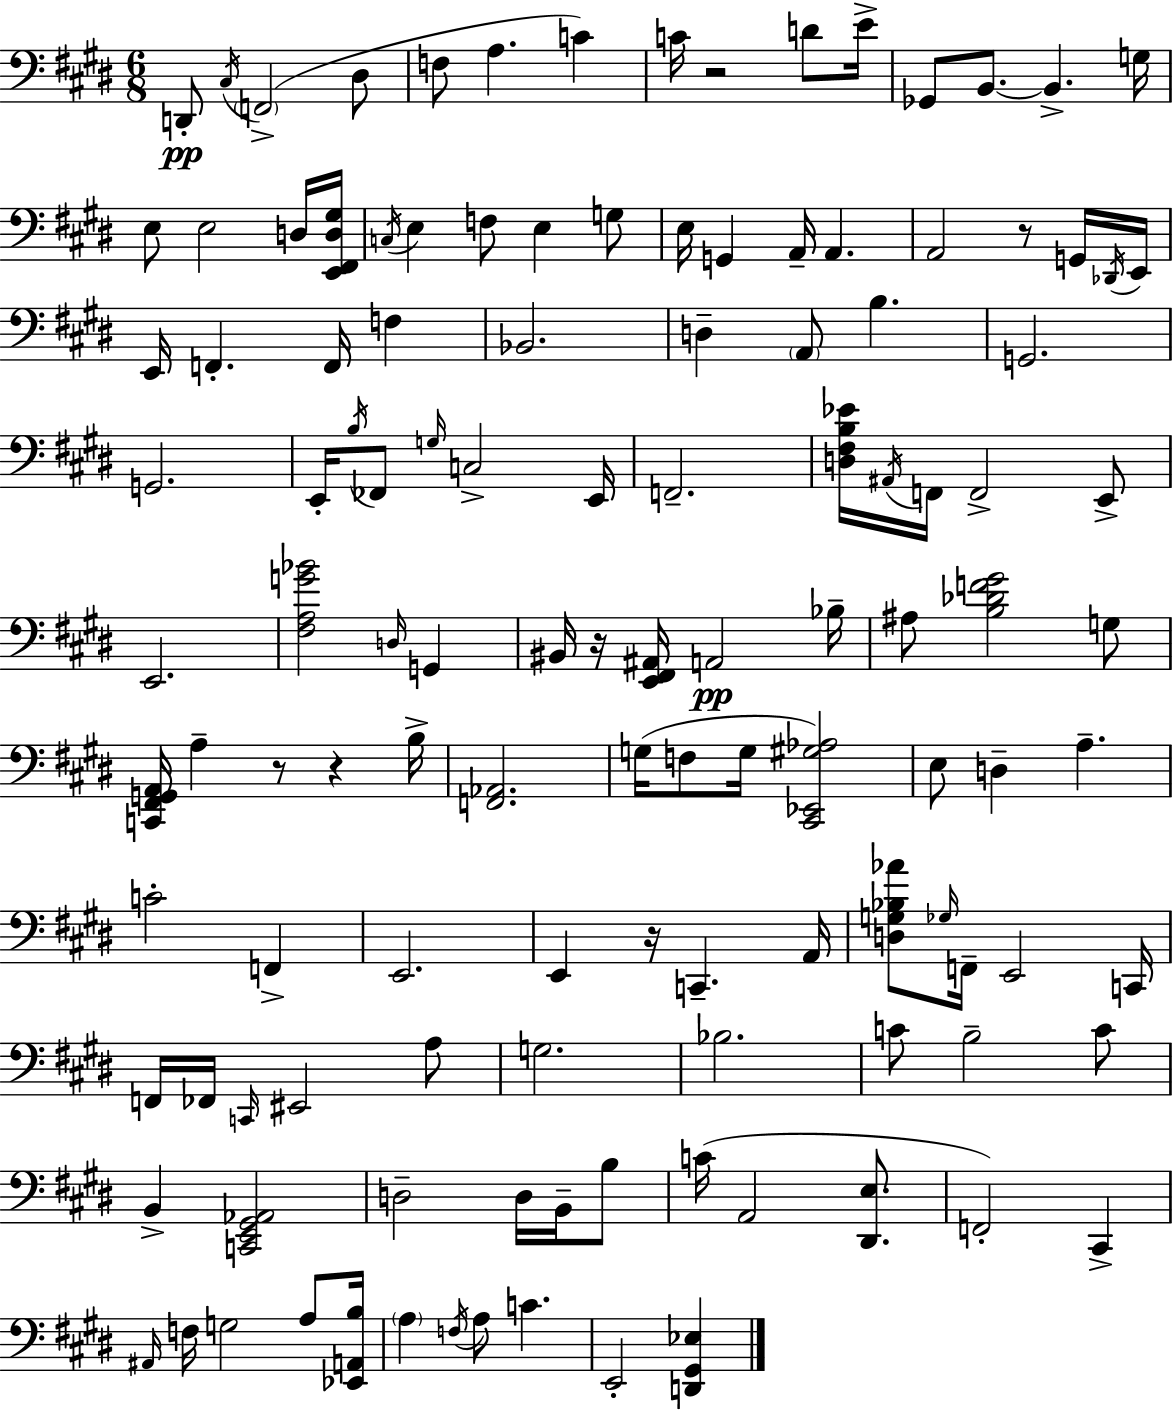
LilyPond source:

{
  \clef bass
  \numericTimeSignature
  \time 6/8
  \key e \major
  d,8-.\pp \acciaccatura { cis16 } \parenthesize f,2->( dis8 | f8 a4. c'4) | c'16 r2 d'8 e'16-> | ges,8 b,8.~ b,4.-> g16 | \break e8 e2 d16 <e, fis, d gis>16 | \acciaccatura { c16 } e4 f8 e4 g8 | e16 g,4 a,16-- a,4. | a,2 r8 g,16 \acciaccatura { des,16 } e,16 | \break e,16 f,4.-. f,16 f4 | bes,2. | d4-- \parenthesize a,8 b4. | g,2. | \break g,2. | e,16-. \acciaccatura { b16 } fes,8 \grace { g16 } c2-> e,16 | f,2.-- | <d fis b ees'>16 \acciaccatura { ais,16 } f,16 f,2-> e,8-> | \break e,2. | <fis a g' bes'>2 \grace { d16 } g,4 | bis,16 r16 <e, fis, ais,>16 a,2\pp bes16-- | ais8 <b des' f' gis'>2 g8 | \break <c, fis, g, a,>16 a4-- r8 r4 b16-> | <f, aes,>2. | g16( f8 g16 <cis, ees, gis aes>2) | e8 d4-- a4.-- | \break c'2-. f,4-> | e,2. | e,4 r16 c,4.-- a,16 | <d g bes aes'>8 \grace { ges16 } f,16-- e,2 c,16 | \break f,16 fes,16 \grace { c,16 } eis,2 a8 | g2. | bes2. | c'8 b2-- c'8 | \break b,4-> <c, e, gis, aes,>2 | d2-- d16 b,16-- b8 | c'16( a,2 <dis, e>8. | f,2-.) cis,4-> | \break \grace { ais,16 } f16 g2 a8 <ees, a, b>16 | \parenthesize a4 \acciaccatura { f16 } a8 c'4. | e,2-. <d, gis, ees>4 | \bar "|."
}